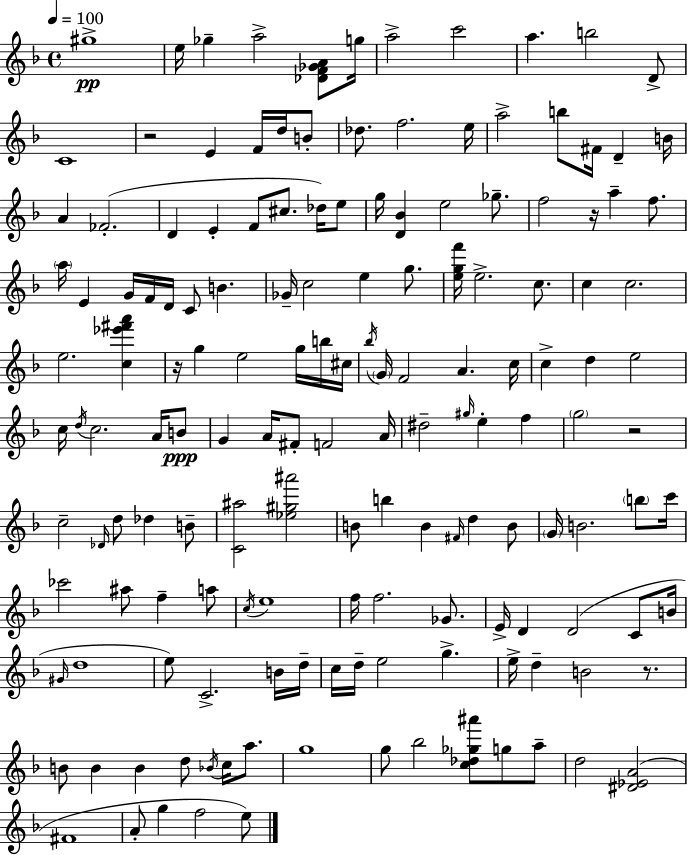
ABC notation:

X:1
T:
M:C
L:1/8
Q:1/4=100
K:Dm
!pp!!accent!^g8 | e/2 !tenuto!_g2 !accent!a4 [_DF_GA] =g/2 | !accent!a4 c'4 | a3 =b4 !accent!D |
C8 | z4 E2 F/2 d/2 .=B | _d3/2 f6 e/2 | !accent!a4 =b ^F/2 !tenuto!D2 =B/2 |
A2 (._F6 | D2 .E2 F ^c3/2 _d/2) e | g/2 [DB]2 e4 !tenuto!_g3/2 | f4 z/2 !tenuto!a2 f3/2 |
a/2 E2 G/2 F/2 D/2 C =B3 | !tenuto!_G/2 c4 e2 =g3/2 | [egf']/2 !accent!e6 c3/2 | c2 c6 |
e6 [c_e'^f'a']2 | z/2 g2 e4 g/2 =b/2 ^c/2 | {/b/2} G/2 F4 A3 c/2 | !accent!c2 d2 e4 |
c/2 {/d/2} c6 A/2 !ppp!=B | G2 A/2 .^F =F4 A/2 | !tenuto!^d4 {^g/2} .e2 f2 | g4 z4 |
!tenuto!c4 {_D/2} =d _d2 !tenuto!=B | [C^a]4 [_e^g^a']4 | =B =b2 =B2 {^F/2} d2 =B | G/2 =B6 =b c'/2 |
_c'4 ^a !tenuto!f2 =a | {/c/2} e8 | f/2 f6 _G3/2 | !accent!E/2 D2 (D4 C =B/2 |
{^G/2} d8 | e) !accent!C6 =B/2 !tenuto!d/2 | c/2 !tenuto!d/2 e4 !accent!g3 | !accent!e/2 !tenuto!d2 =B4 z3/2 |
=B =B2 =B2 d {/_B/2} c/2 a3/2 | g8 | g b4 [c_d_g^a'] =g !tenuto!=a | d4 ([^D_EA]4 |
^F8 | .A g2 f4 e) |]